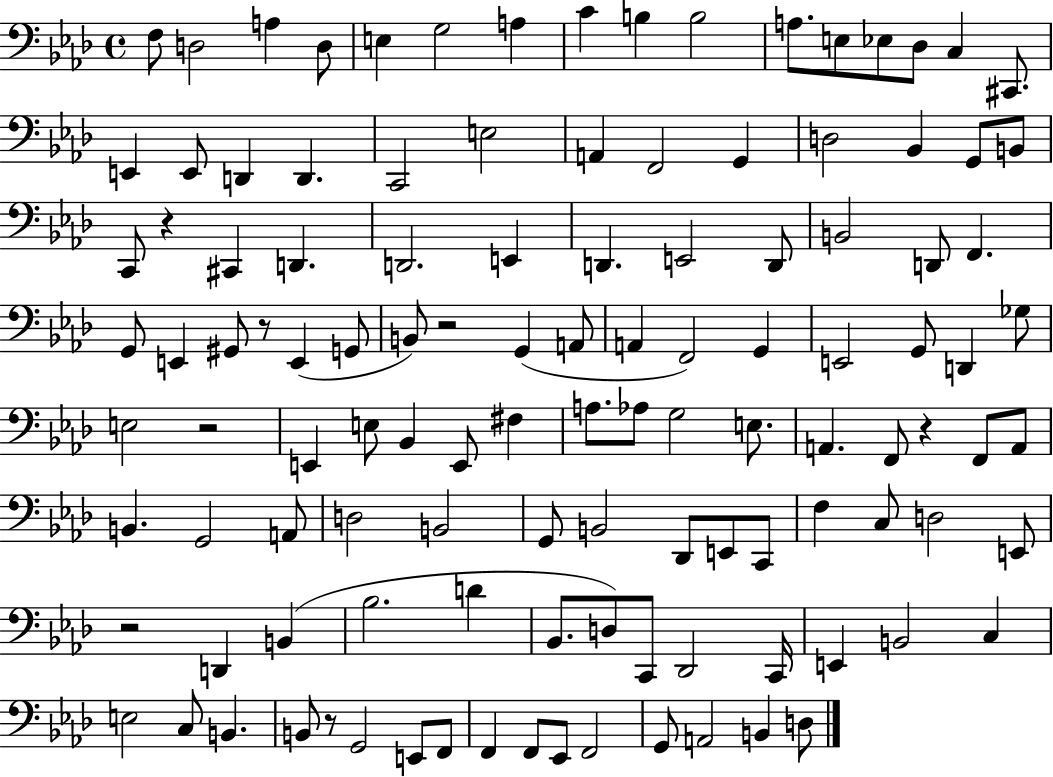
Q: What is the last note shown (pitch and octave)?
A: D3